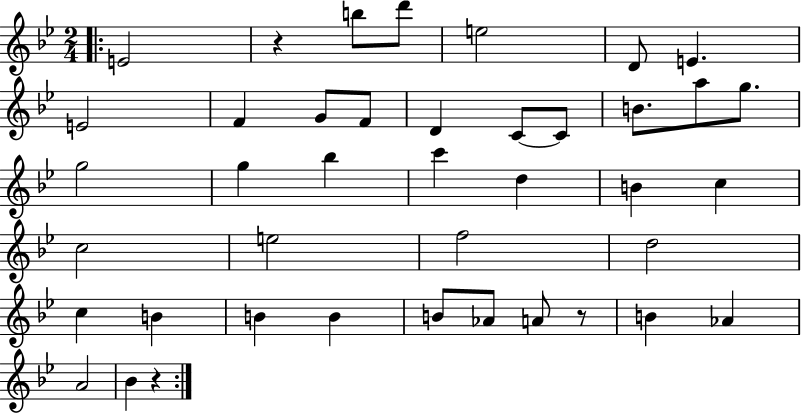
{
  \clef treble
  \numericTimeSignature
  \time 2/4
  \key bes \major
  \repeat volta 2 { \bar ".|:" e'2 | r4 b''8 d'''8 | e''2 | d'8 e'4. | \break e'2 | f'4 g'8 f'8 | d'4 c'8~ c'8 | b'8. a''8 g''8. | \break g''2 | g''4 bes''4 | c'''4 d''4 | b'4 c''4 | \break c''2 | e''2 | f''2 | d''2 | \break c''4 b'4 | b'4 b'4 | b'8 aes'8 a'8 r8 | b'4 aes'4 | \break a'2 | bes'4 r4 | }
}